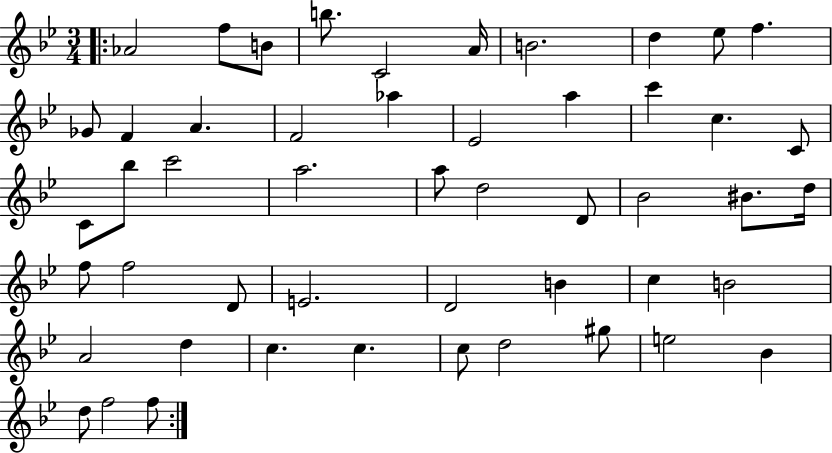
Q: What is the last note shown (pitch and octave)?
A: F5